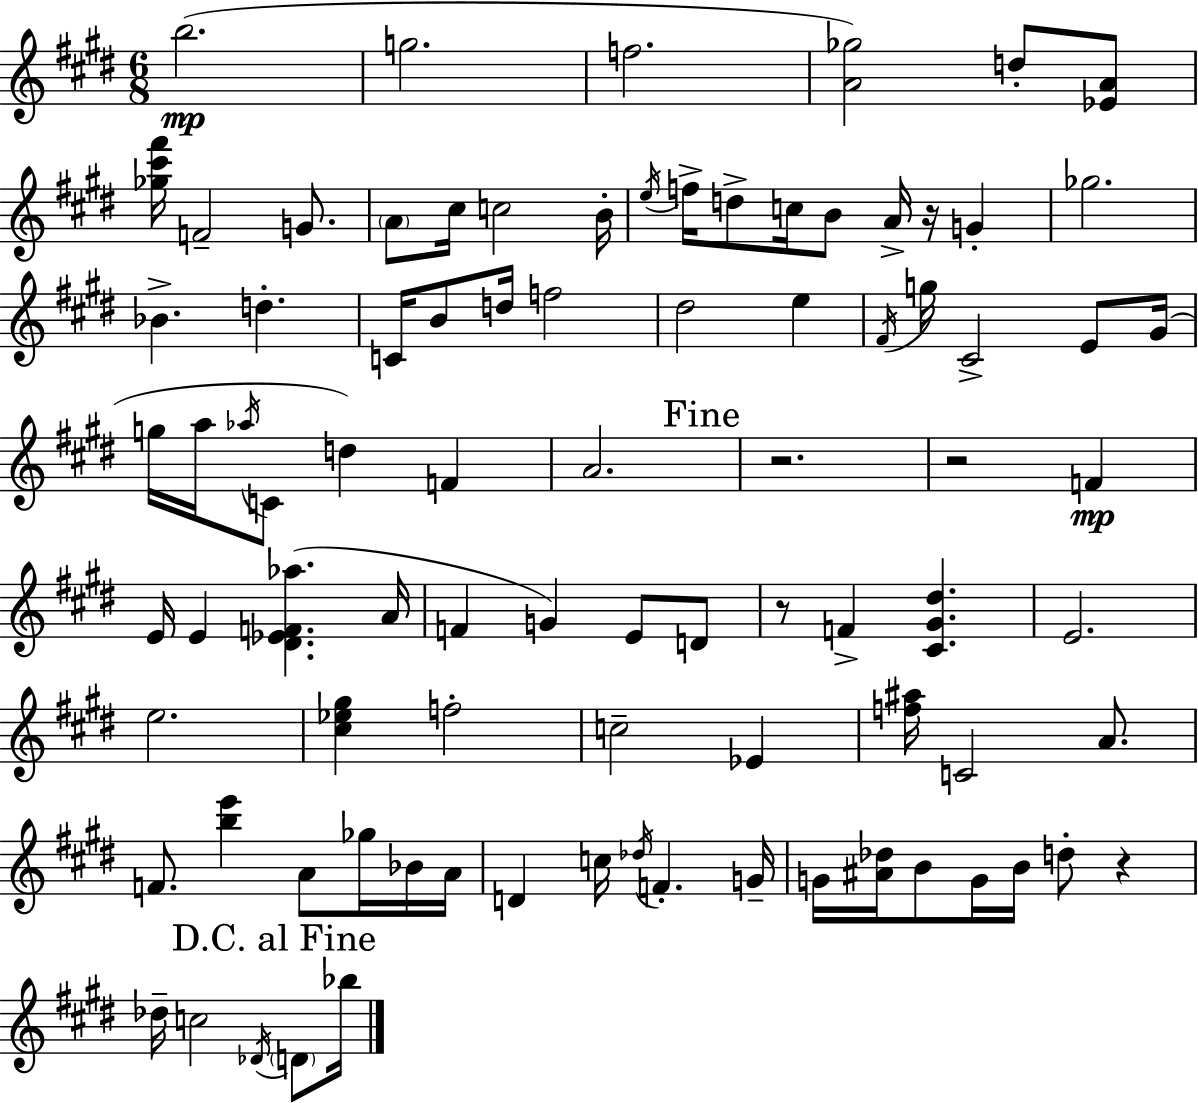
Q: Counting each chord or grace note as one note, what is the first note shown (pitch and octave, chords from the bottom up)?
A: B5